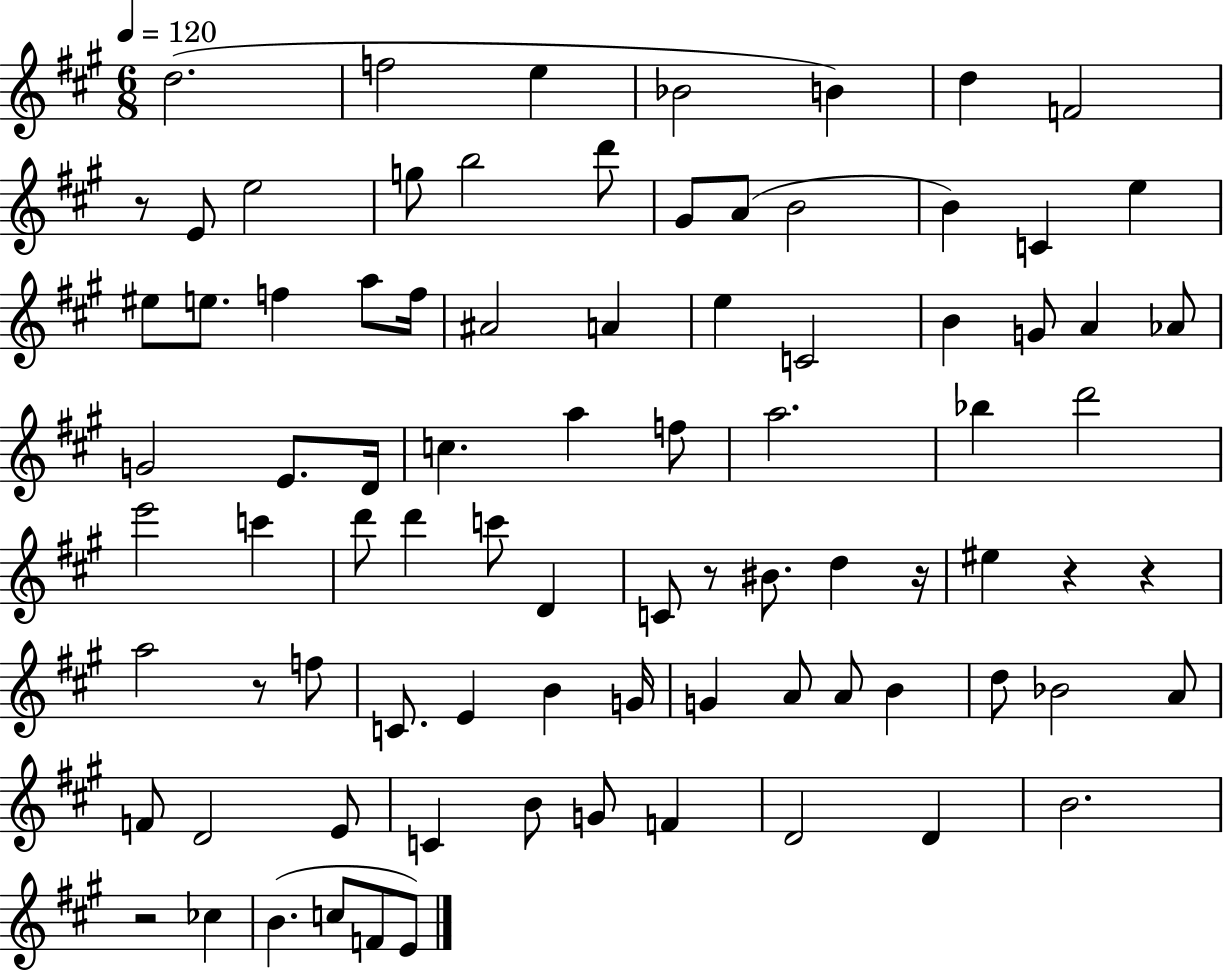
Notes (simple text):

D5/h. F5/h E5/q Bb4/h B4/q D5/q F4/h R/e E4/e E5/h G5/e B5/h D6/e G#4/e A4/e B4/h B4/q C4/q E5/q E#5/e E5/e. F5/q A5/e F5/s A#4/h A4/q E5/q C4/h B4/q G4/e A4/q Ab4/e G4/h E4/e. D4/s C5/q. A5/q F5/e A5/h. Bb5/q D6/h E6/h C6/q D6/e D6/q C6/e D4/q C4/e R/e B#4/e. D5/q R/s E#5/q R/q R/q A5/h R/e F5/e C4/e. E4/q B4/q G4/s G4/q A4/e A4/e B4/q D5/e Bb4/h A4/e F4/e D4/h E4/e C4/q B4/e G4/e F4/q D4/h D4/q B4/h. R/h Cb5/q B4/q. C5/e F4/e E4/e